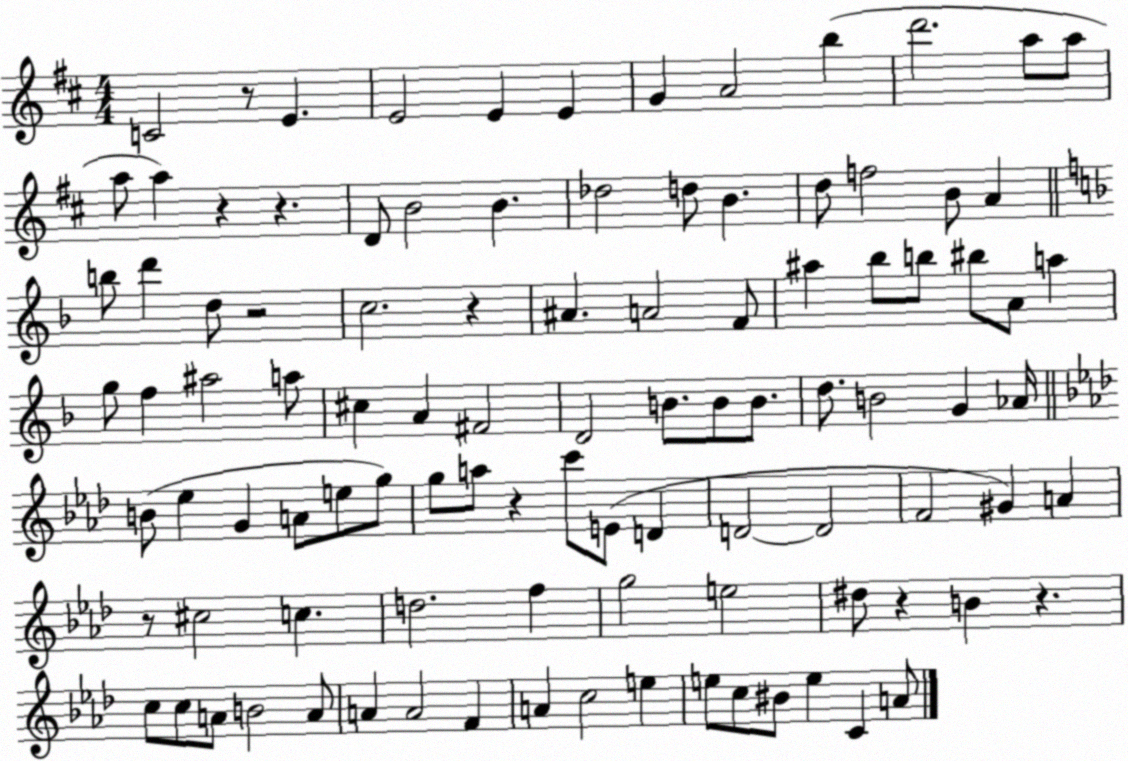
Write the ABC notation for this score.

X:1
T:
M:4/4
L:1/8
K:D
=C4 z E3 | E4 E2 E2 | G2 A4 (b2 | d'6 a a |
a a2) z2 z3 | D B4 B3 | _d4 =d B3 | d =f4 B A2 ||
K:F
=b d'2 d z4 | c6 z2 | ^A3 =A4 F | ^a2 b =b ^b =A =a2 |
g f2 ^a4 =a | ^c2 A2 ^F4 | D4 =B3/2 =B =B3/2 | d3/2 =B4 G2 _A/2 ||
K:Fm
(=B e2 G2 =A =e g) | g =a z2 c' (=E =D2 | =D4- =D4 | F4 ^G2) =A2 |
z ^c4 =c3 | =d6 f2 | g4 =e4 | ^d z2 =B2 z3 |
c c =A =B4 =A | =A2 =A4 F2 | =A2 c4 =e2 | =e c ^B =e2 C2 =A |]